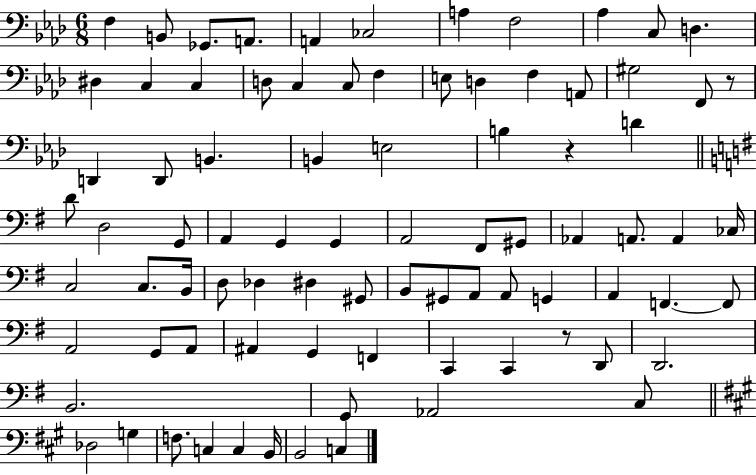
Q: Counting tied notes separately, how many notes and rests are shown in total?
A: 84